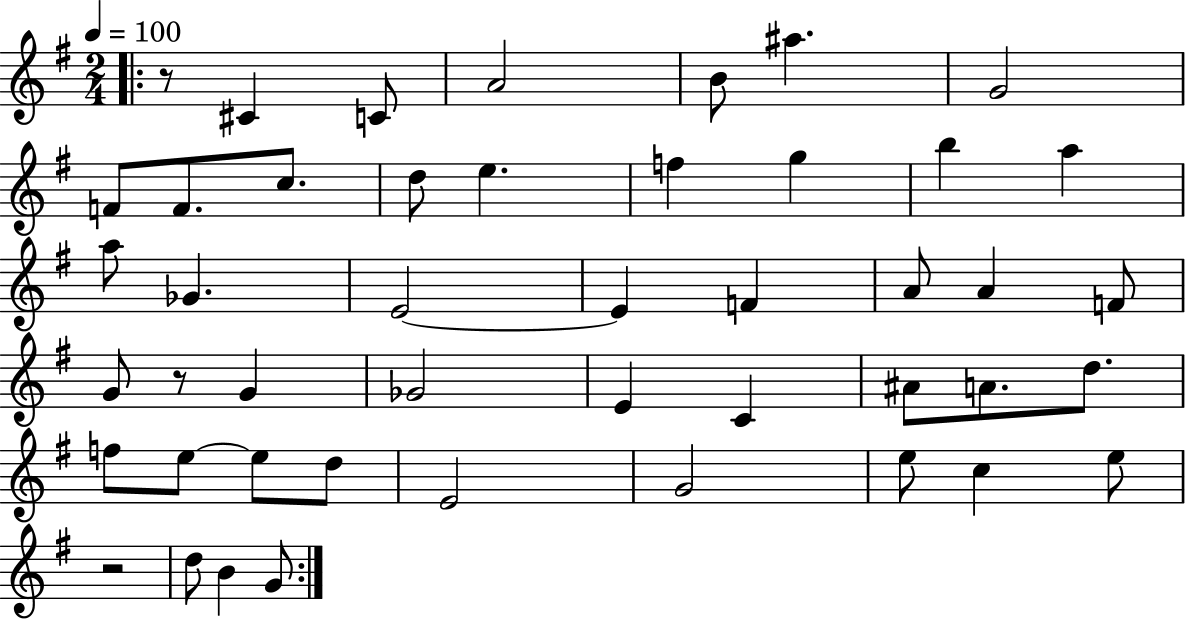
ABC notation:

X:1
T:
M:2/4
L:1/8
Q:1/4=100
K:G
|: z ^C2 =C | A4 | B ^a3 | G4 |
=F =F3/2 c3/2 | d e3 | =f2 g2 | b2 a2 |
a _G3 | E4- | E2 =F2 | A A2 =F |
G z G2 | _G4 | E2 C2 | ^A =A3/2 d3/2 |
=f e- e d | E4 | G4 | e c2 e |
z4 | d B2 G :|